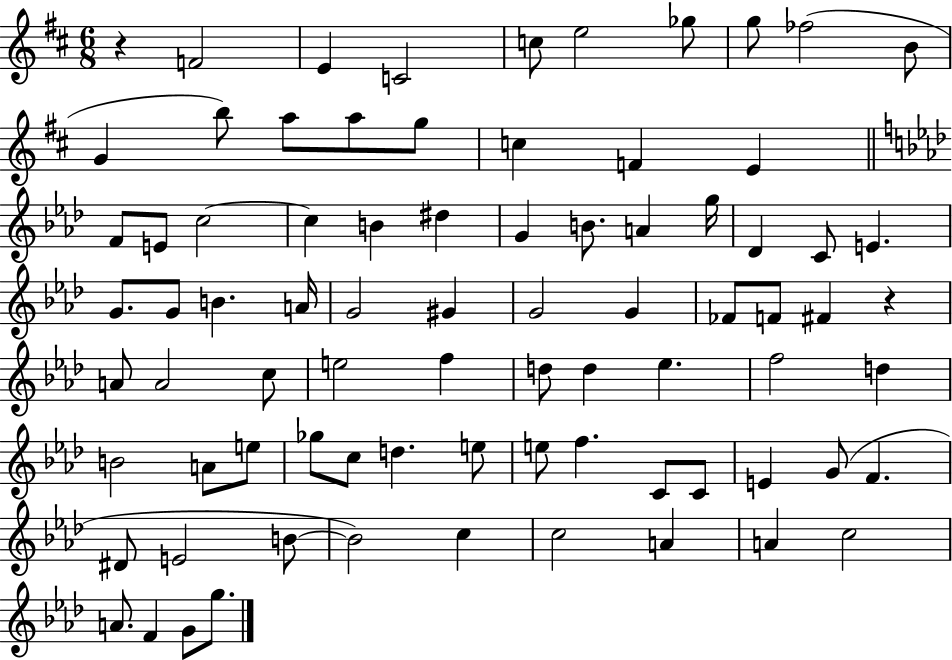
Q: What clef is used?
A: treble